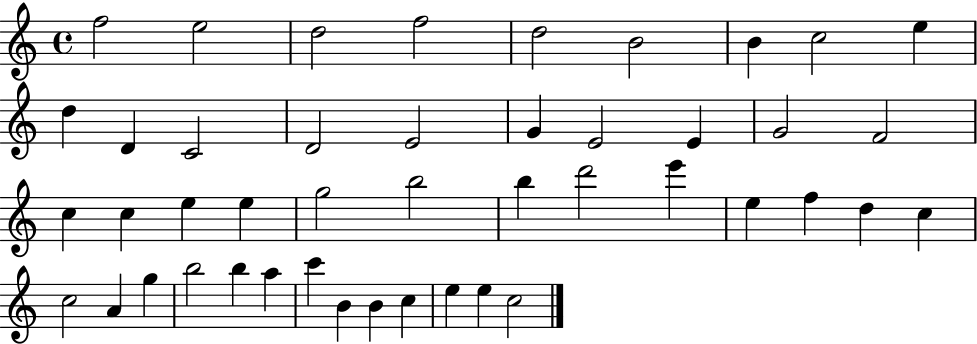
{
  \clef treble
  \time 4/4
  \defaultTimeSignature
  \key c \major
  f''2 e''2 | d''2 f''2 | d''2 b'2 | b'4 c''2 e''4 | \break d''4 d'4 c'2 | d'2 e'2 | g'4 e'2 e'4 | g'2 f'2 | \break c''4 c''4 e''4 e''4 | g''2 b''2 | b''4 d'''2 e'''4 | e''4 f''4 d''4 c''4 | \break c''2 a'4 g''4 | b''2 b''4 a''4 | c'''4 b'4 b'4 c''4 | e''4 e''4 c''2 | \break \bar "|."
}